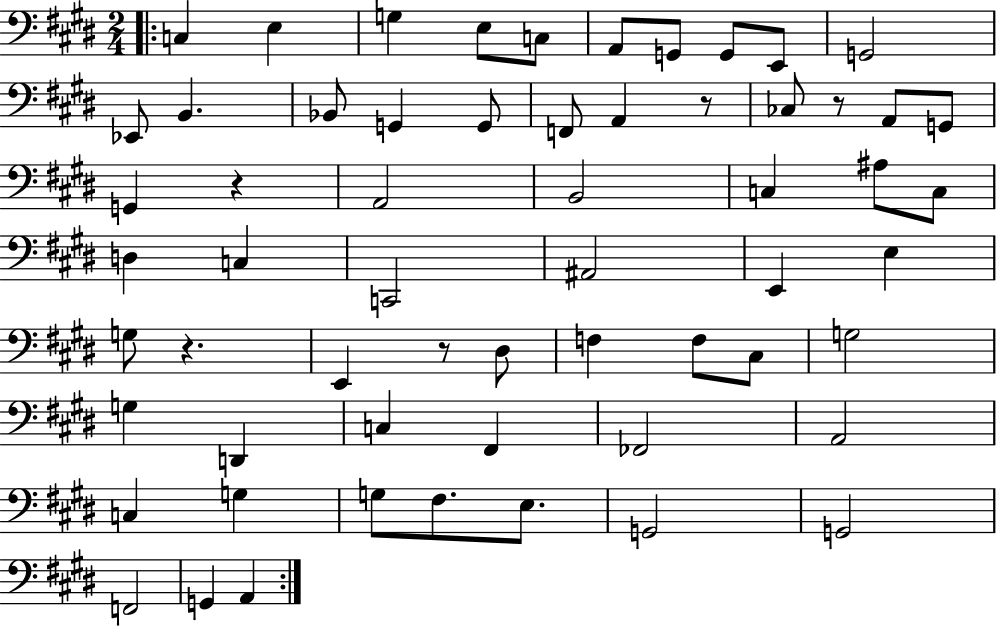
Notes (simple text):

C3/q E3/q G3/q E3/e C3/e A2/e G2/e G2/e E2/e G2/h Eb2/e B2/q. Bb2/e G2/q G2/e F2/e A2/q R/e Cb3/e R/e A2/e G2/e G2/q R/q A2/h B2/h C3/q A#3/e C3/e D3/q C3/q C2/h A#2/h E2/q E3/q G3/e R/q. E2/q R/e D#3/e F3/q F3/e C#3/e G3/h G3/q D2/q C3/q F#2/q Fb2/h A2/h C3/q G3/q G3/e F#3/e. E3/e. G2/h G2/h F2/h G2/q A2/q